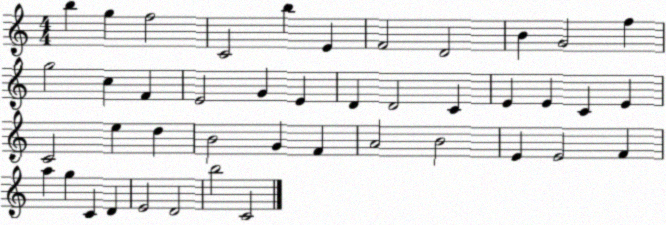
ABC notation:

X:1
T:
M:4/4
L:1/8
K:C
b2 g2 f4 | C4 b2 E2 | F4 D4 | B2 G4 f2 |
g4 c2 F2 | E4 G2 E2 | D2 D4 C2 | E2 E2 C2 E2 |
C4 e2 d2 | B4 G2 F2 | A4 B4 | E2 E4 F2 |
a2 g2 C2 D2 | E4 D4 | b4 C4 |]